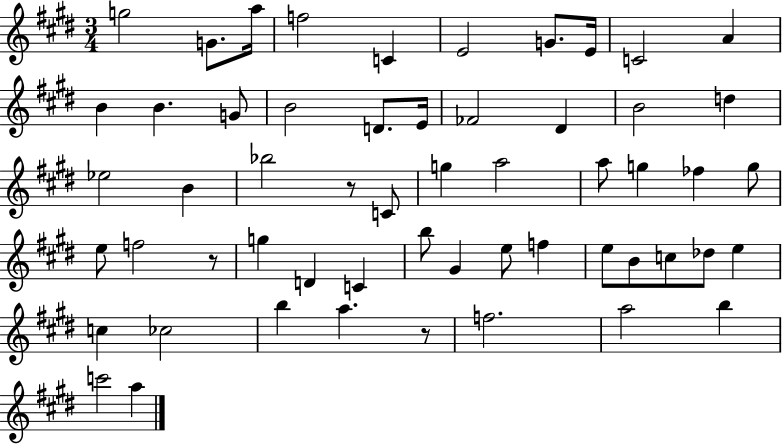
G5/h G4/e. A5/s F5/h C4/q E4/h G4/e. E4/s C4/h A4/q B4/q B4/q. G4/e B4/h D4/e. E4/s Fb4/h D#4/q B4/h D5/q Eb5/h B4/q Bb5/h R/e C4/e G5/q A5/h A5/e G5/q Fb5/q G5/e E5/e F5/h R/e G5/q D4/q C4/q B5/e G#4/q E5/e F5/q E5/e B4/e C5/e Db5/e E5/q C5/q Cb5/h B5/q A5/q. R/e F5/h. A5/h B5/q C6/h A5/q